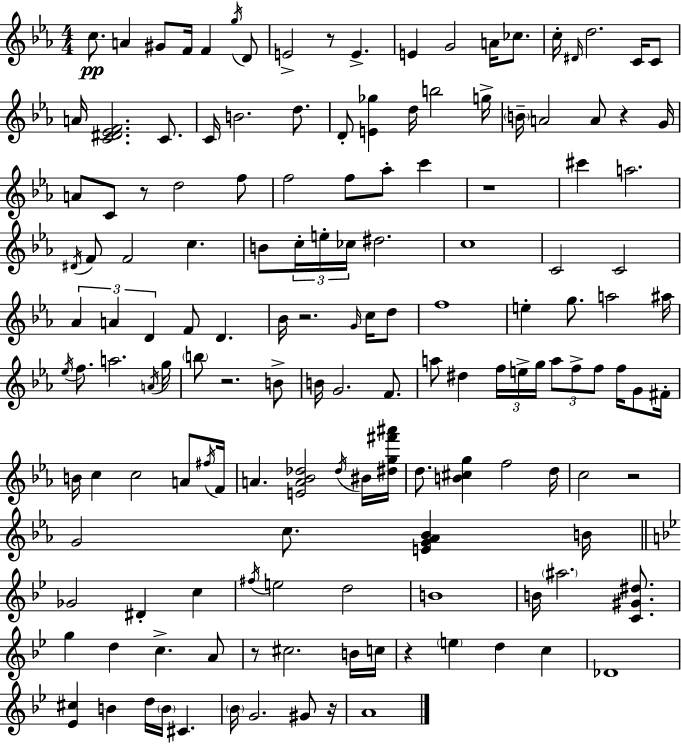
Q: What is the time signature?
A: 4/4